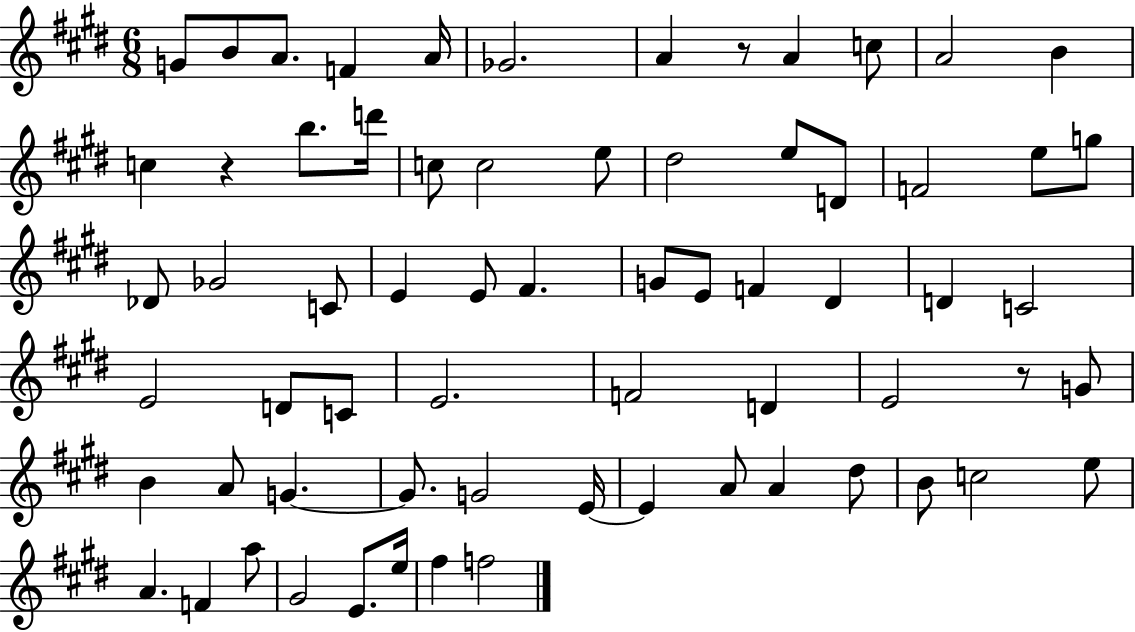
{
  \clef treble
  \numericTimeSignature
  \time 6/8
  \key e \major
  g'8 b'8 a'8. f'4 a'16 | ges'2. | a'4 r8 a'4 c''8 | a'2 b'4 | \break c''4 r4 b''8. d'''16 | c''8 c''2 e''8 | dis''2 e''8 d'8 | f'2 e''8 g''8 | \break des'8 ges'2 c'8 | e'4 e'8 fis'4. | g'8 e'8 f'4 dis'4 | d'4 c'2 | \break e'2 d'8 c'8 | e'2. | f'2 d'4 | e'2 r8 g'8 | \break b'4 a'8 g'4.~ | g'8. g'2 e'16~ | e'4 a'8 a'4 dis''8 | b'8 c''2 e''8 | \break a'4. f'4 a''8 | gis'2 e'8. e''16 | fis''4 f''2 | \bar "|."
}